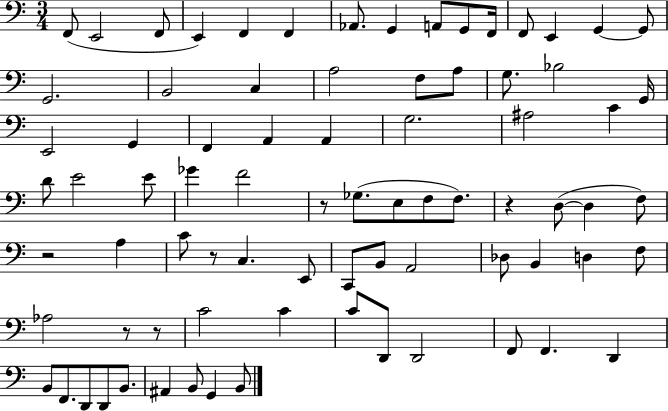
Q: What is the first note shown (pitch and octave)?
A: F2